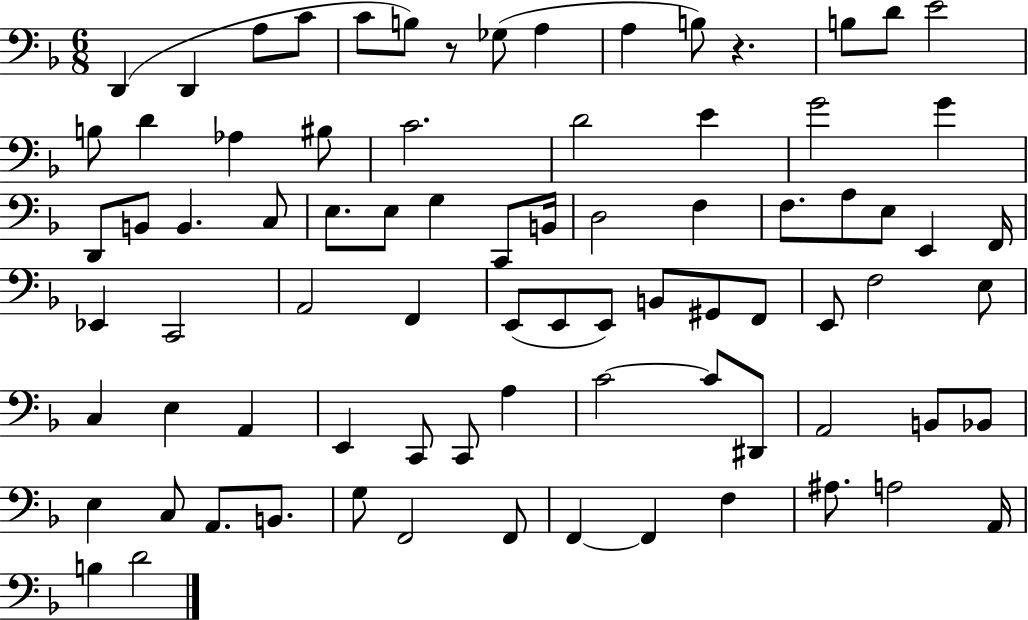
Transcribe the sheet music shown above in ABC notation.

X:1
T:
M:6/8
L:1/8
K:F clef=bass
(D,,2 D,,2 A, C | C =B,) z (_G, A,2 | A,2 =B,) z3 | =B, D E4 |
=B, D2 _A,2 ^B, | C6 | D4 E2 | G4 G2 |
D,, =B,, =B,,3 C, | E,3/2 E, G,2 C,, =B,,/2 | D,4 F,2 | F,3/2 A, E, E,,2 F,,/2 |
_E,,2 C,,4 | A,,4 F,,2 | (E,, E,, E,,) =B,, ^G,, F,, | E,, F,4 E, |
C,2 E,2 A,,2 | E,,2 C,, C,, A,2 | C4- C ^D,, | A,,4 =B,, _B,, |
E,2 C, A,,3/2 =B,,3/2 | G, F,,4 F,, | F,,2- F,,2 F,2 | ^A,3/2 =A,4 =A,,/2 |
=B,2 D4 |]